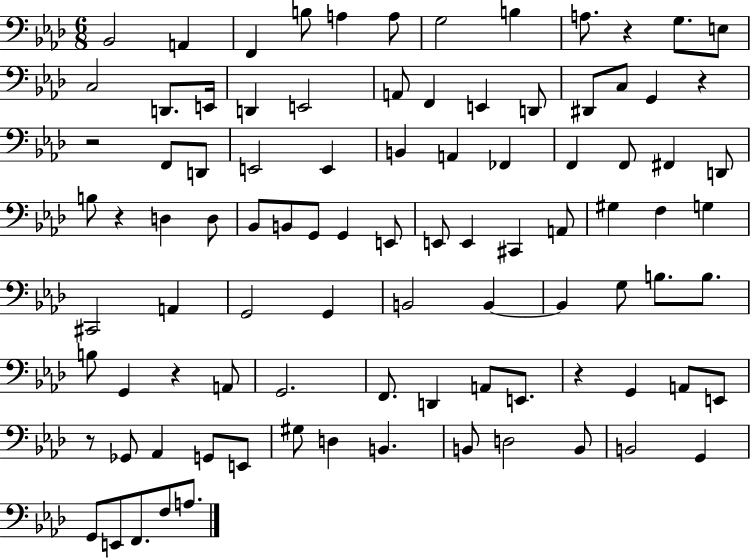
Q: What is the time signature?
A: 6/8